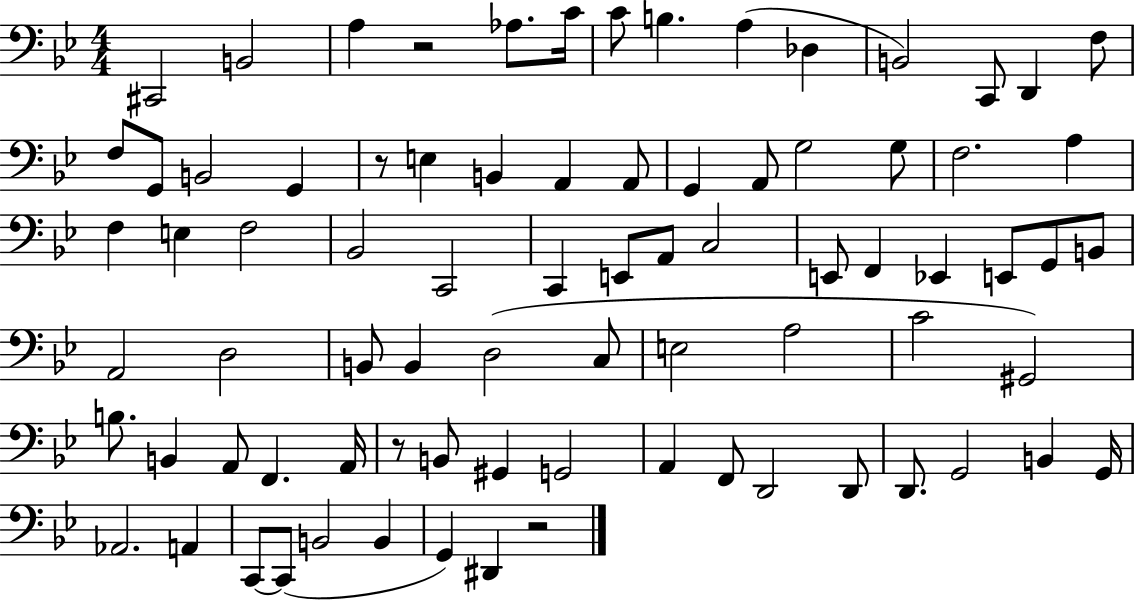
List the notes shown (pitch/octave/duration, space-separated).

C#2/h B2/h A3/q R/h Ab3/e. C4/s C4/e B3/q. A3/q Db3/q B2/h C2/e D2/q F3/e F3/e G2/e B2/h G2/q R/e E3/q B2/q A2/q A2/e G2/q A2/e G3/h G3/e F3/h. A3/q F3/q E3/q F3/h Bb2/h C2/h C2/q E2/e A2/e C3/h E2/e F2/q Eb2/q E2/e G2/e B2/e A2/h D3/h B2/e B2/q D3/h C3/e E3/h A3/h C4/h G#2/h B3/e. B2/q A2/e F2/q. A2/s R/e B2/e G#2/q G2/h A2/q F2/e D2/h D2/e D2/e. G2/h B2/q G2/s Ab2/h. A2/q C2/e C2/e B2/h B2/q G2/q D#2/q R/h